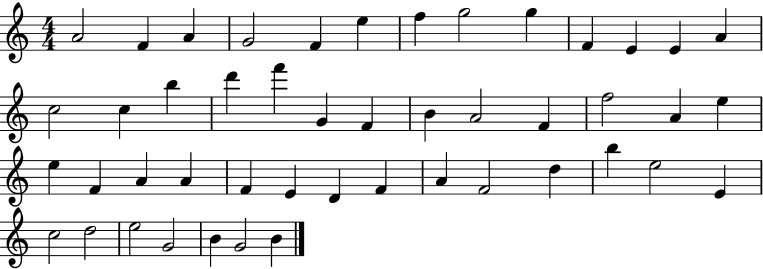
{
  \clef treble
  \numericTimeSignature
  \time 4/4
  \key c \major
  a'2 f'4 a'4 | g'2 f'4 e''4 | f''4 g''2 g''4 | f'4 e'4 e'4 a'4 | \break c''2 c''4 b''4 | d'''4 f'''4 g'4 f'4 | b'4 a'2 f'4 | f''2 a'4 e''4 | \break e''4 f'4 a'4 a'4 | f'4 e'4 d'4 f'4 | a'4 f'2 d''4 | b''4 e''2 e'4 | \break c''2 d''2 | e''2 g'2 | b'4 g'2 b'4 | \bar "|."
}